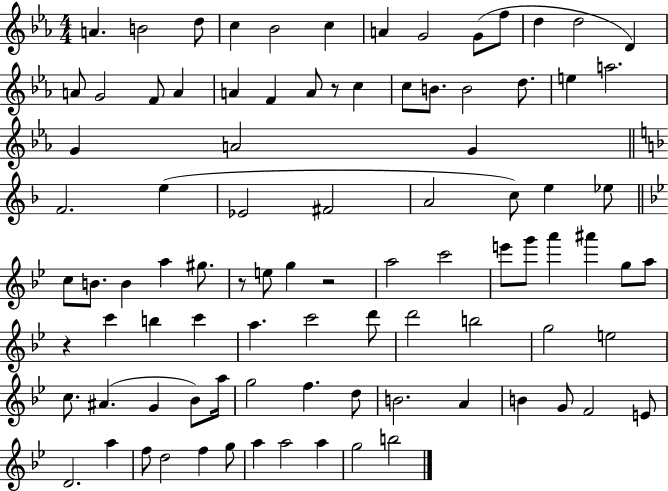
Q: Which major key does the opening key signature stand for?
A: Eb major